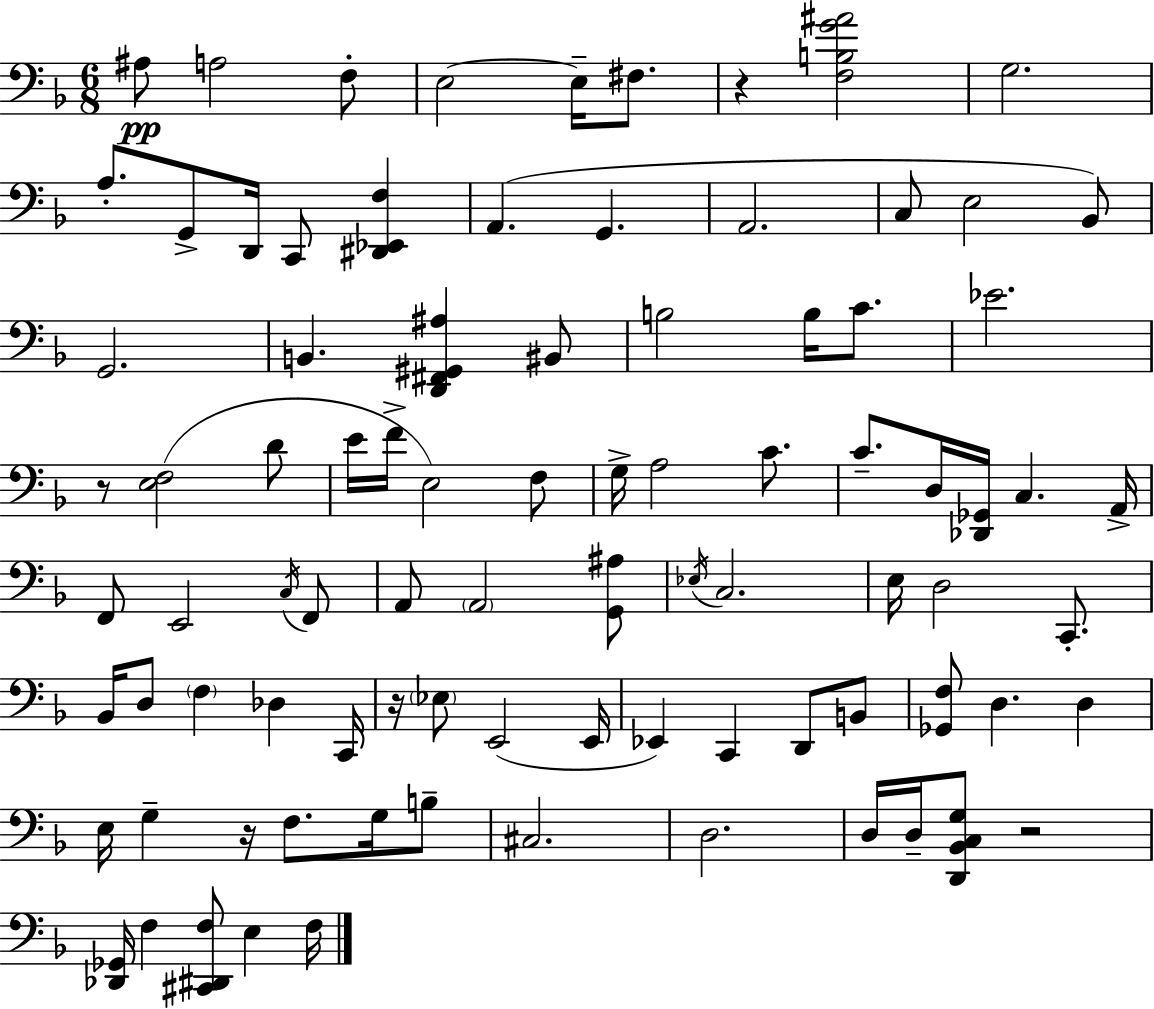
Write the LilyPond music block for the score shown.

{
  \clef bass
  \numericTimeSignature
  \time 6/8
  \key d \minor
  ais8\pp a2 f8-. | e2~ e16-- fis8. | r4 <f b g' ais'>2 | g2. | \break a8.-. g,8-> d,16 c,8 <dis, ees, f>4 | a,4.( g,4. | a,2. | c8 e2 bes,8) | \break g,2. | b,4. <d, fis, gis, ais>4 bis,8 | b2 b16 c'8. | ees'2. | \break r8 <e f>2( d'8 | e'16 f'16-> e2) f8 | g16-> a2 c'8. | c'8.-- d16 <des, ges,>16 c4. a,16-> | \break f,8 e,2 \acciaccatura { c16 } f,8 | a,8 \parenthesize a,2 <g, ais>8 | \acciaccatura { ees16 } c2. | e16 d2 c,8.-. | \break bes,16 d8 \parenthesize f4 des4 c,16 | r16 \parenthesize ees8 e,2( e,16 | ees,4) c,4 d,8 b,8 | <ges, f>8 d4. d4 | \break e16 g4-- r16 f8. g16 b8-- | cis2. | d2. | d16 d16-- <d, bes, c g>8 r2 | \break <des, ges,>16 f4 <cis, dis, f>8 e4 f16 | \bar "|."
}